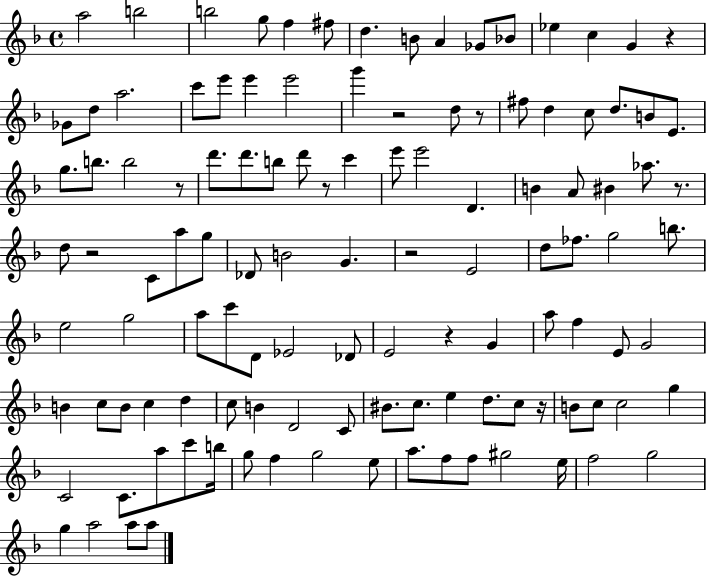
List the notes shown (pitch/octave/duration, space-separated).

A5/h B5/h B5/h G5/e F5/q F#5/e D5/q. B4/e A4/q Gb4/e Bb4/e Eb5/q C5/q G4/q R/q Gb4/e D5/e A5/h. C6/e E6/e E6/q E6/h G6/q R/h D5/e R/e F#5/e D5/q C5/e D5/e. B4/e E4/e. G5/e. B5/e. B5/h R/e D6/e. D6/e. B5/e D6/e R/e C6/q E6/e E6/h D4/q. B4/q A4/e B#4/q Ab5/e. R/e. D5/e R/h C4/e A5/e G5/e Db4/e B4/h G4/q. R/h E4/h D5/e Fb5/e. G5/h B5/e. E5/h G5/h A5/e C6/e D4/e Eb4/h Db4/e E4/h R/q G4/q A5/e F5/q E4/e G4/h B4/q C5/e B4/e C5/q D5/q C5/e B4/q D4/h C4/e B#4/e. C5/e. E5/q D5/e. C5/e R/s B4/e C5/e C5/h G5/q C4/h C4/e. A5/e C6/e B5/s G5/e F5/q G5/h E5/e A5/e. F5/e F5/e G#5/h E5/s F5/h G5/h G5/q A5/h A5/e A5/e